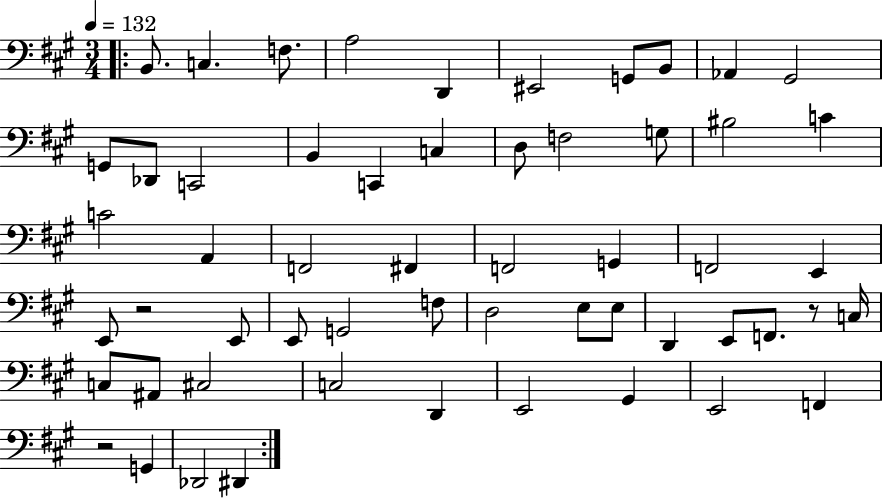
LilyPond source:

{
  \clef bass
  \numericTimeSignature
  \time 3/4
  \key a \major
  \tempo 4 = 132
  \repeat volta 2 { \bar ".|:" b,8. c4. f8. | a2 d,4 | eis,2 g,8 b,8 | aes,4 gis,2 | \break g,8 des,8 c,2 | b,4 c,4 c4 | d8 f2 g8 | bis2 c'4 | \break c'2 a,4 | f,2 fis,4 | f,2 g,4 | f,2 e,4 | \break e,8 r2 e,8 | e,8 g,2 f8 | d2 e8 e8 | d,4 e,8 f,8. r8 c16 | \break c8 ais,8 cis2 | c2 d,4 | e,2 gis,4 | e,2 f,4 | \break r2 g,4 | des,2 dis,4 | }
}